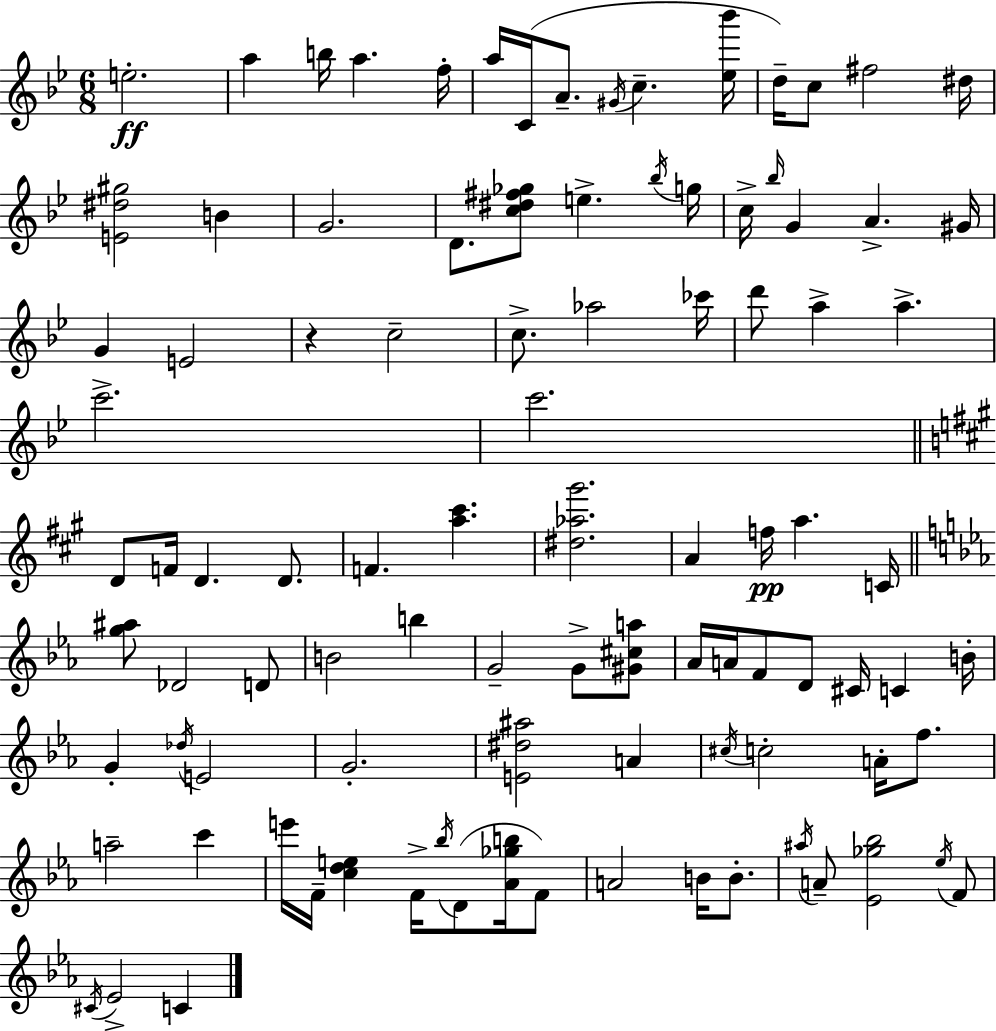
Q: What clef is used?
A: treble